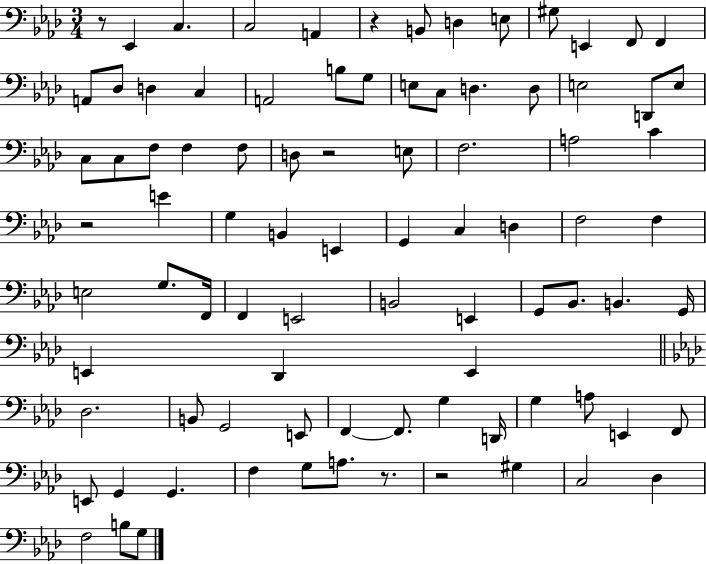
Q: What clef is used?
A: bass